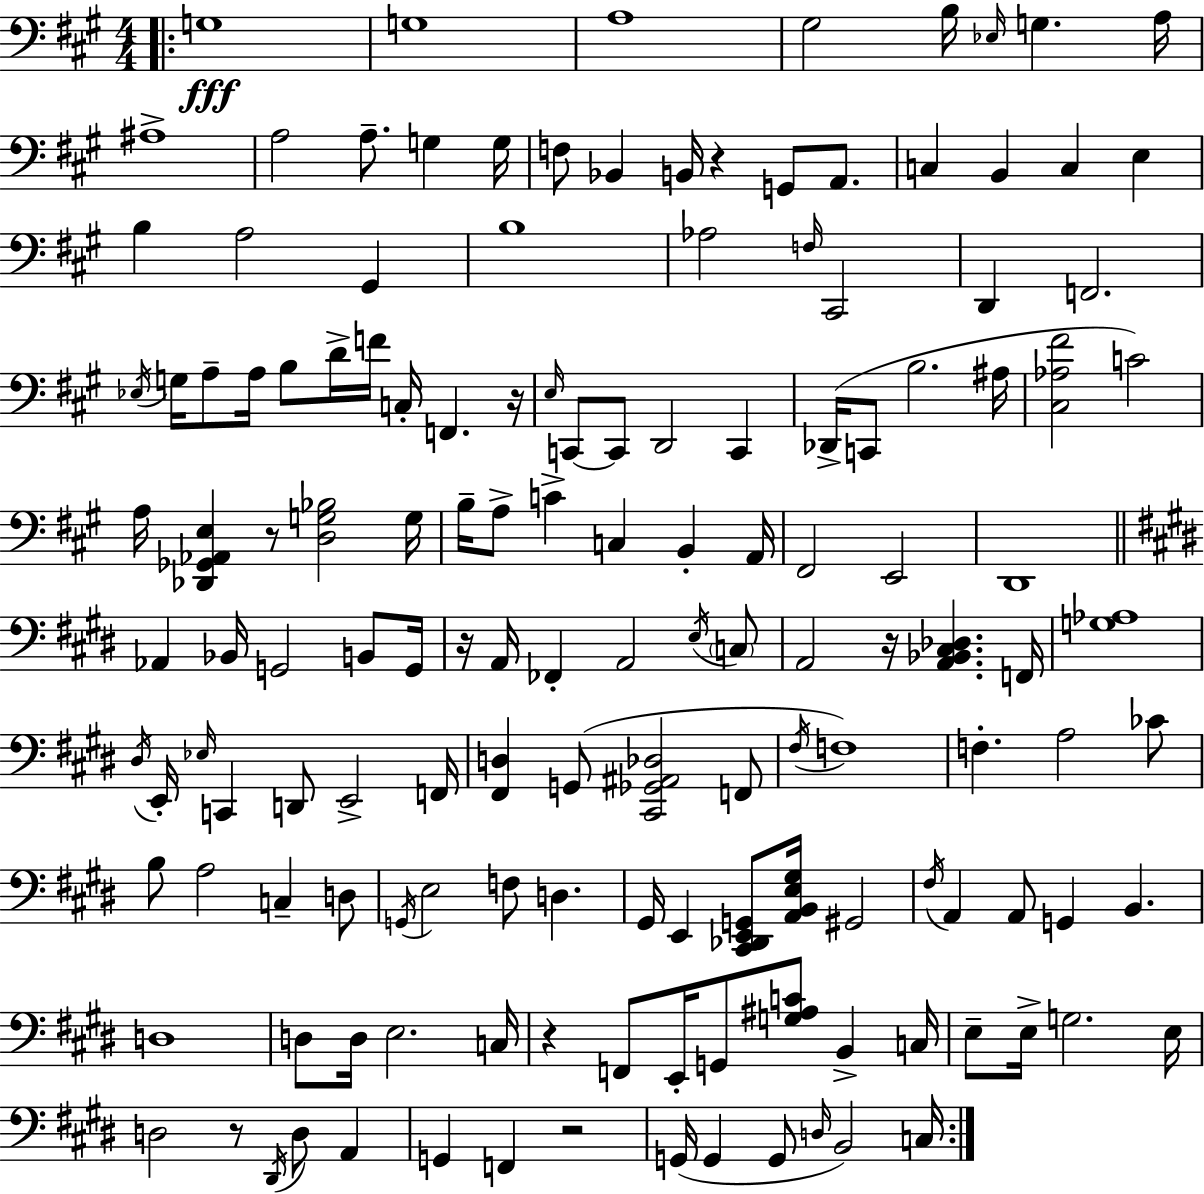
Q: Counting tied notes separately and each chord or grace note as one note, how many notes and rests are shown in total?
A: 147